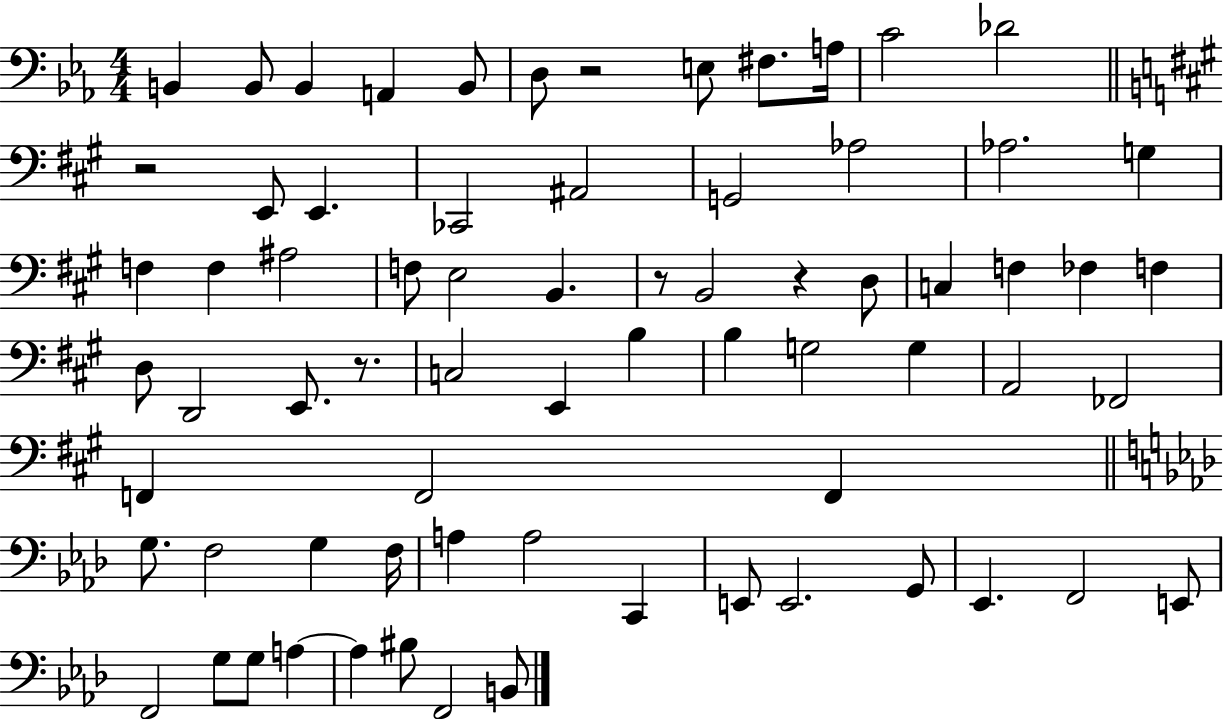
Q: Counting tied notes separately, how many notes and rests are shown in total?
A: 71